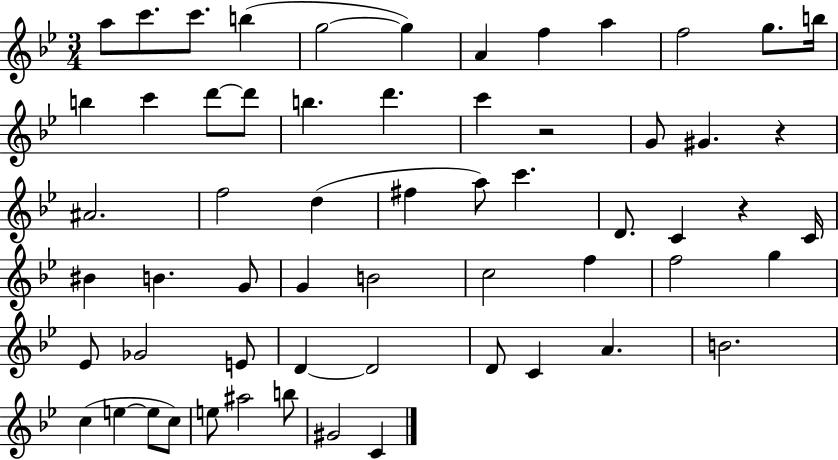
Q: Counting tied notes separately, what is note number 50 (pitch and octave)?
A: E5